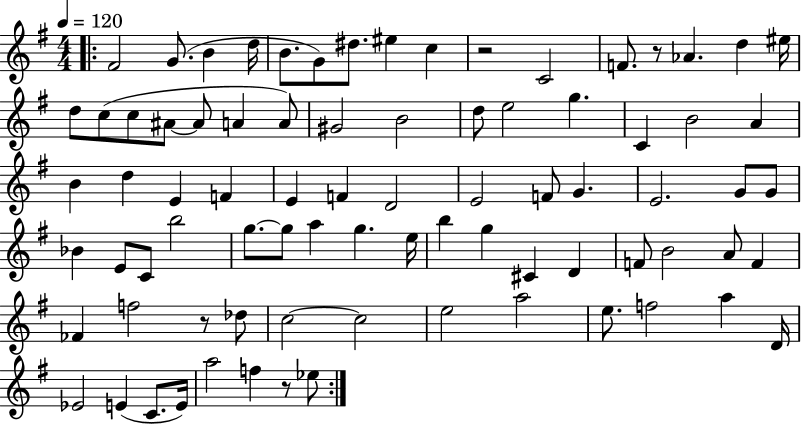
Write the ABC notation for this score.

X:1
T:
M:4/4
L:1/8
Q:1/4=120
K:G
|: F4 (G3/2 B2 d/2 | B3/2 G) ^d3/2 ^e2 c2 | z4 C4 | =F3/2 z _A3 d2 ^e/2 |
d (c c ^A- ^A =A2 =A) | ^G4 B4 | d e4 g3 | C2 B4 A2 |
B2 d2 E2 =F2 | E2 =F2 D4 | E4 =F G3 | E6 G G |
_B2 E C =b4 | g3/2- g a2 g3 e/2 | b2 g2 ^C2 D2 | =F B4 A =F2 |
_F2 =f4 z _d | c4- c4 | e4 a4 | e3/2 =f4 a2 D/2 |
_E4 (=E2 C3/2 =E/2) | a4 =f2 z _e :|